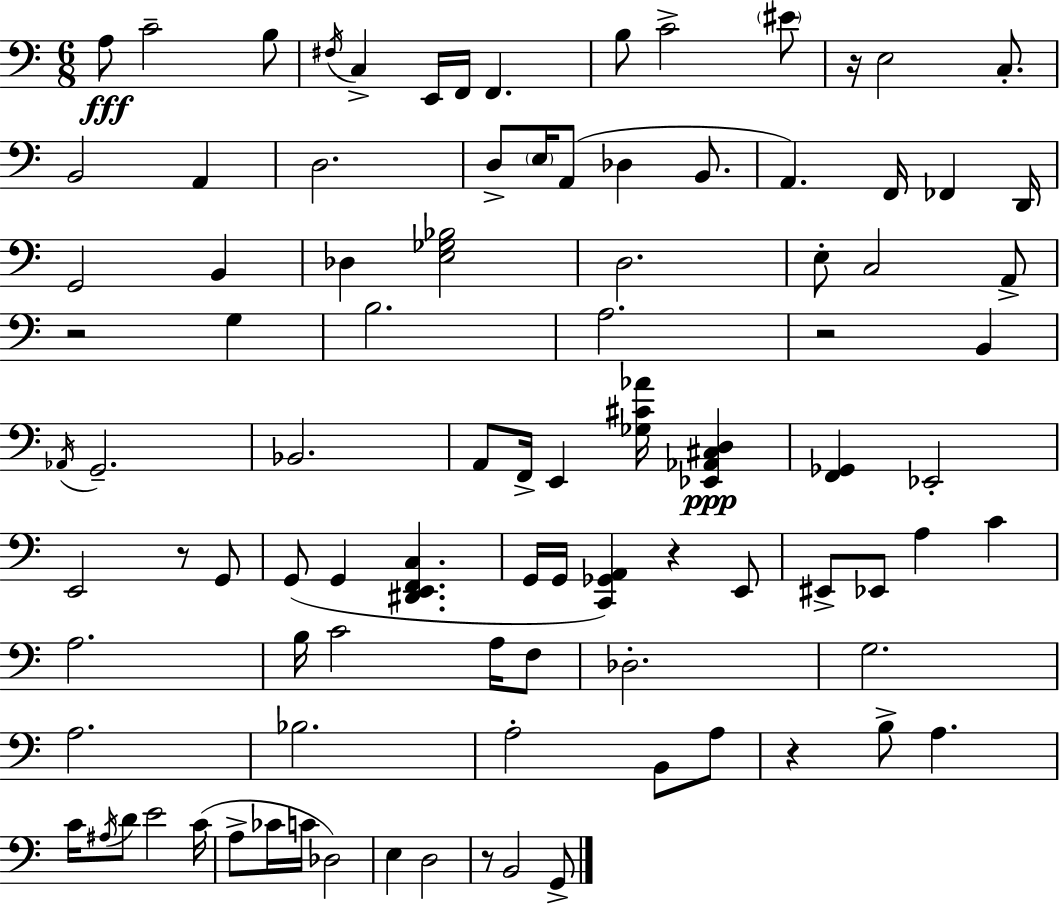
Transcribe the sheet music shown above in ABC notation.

X:1
T:
M:6/8
L:1/8
K:C clef=bass
!fff!A, !tenuto!C4 B, | {/^F,/2} !accent!C,2 E,,/2 =F,,/2 =F,,3 | B, !accent!C4 ^E | z/2 E,4 .C,3/2 |
B,,4 A,,2 | D,6 | !accent!D, E,/2 (A,, _D,2 B,,3/2 | A,,3) F,,/2 _F,,2 D,,/2 |
G,,4 B,,2 | _D,2 [E,_G,_B,]4 | D,6 | .E, C,4 !accent!A,, |
z4 G,2 | B,6 | A,6 | z4 B,,2 |
{/_A,,/2} !tenuto!G,,6 | _B,,6 | A,, !accent!F,,/2 E,,2 [_G,^C_A]/2 !ppp![_E,,_A,,^C,D,]2 | [F,,_G,,]2 ._E,,4 |
E,,4 z G,, | (G,, G,,2 [^D,,E,,F,,C,]3 | G,,/2 G,,/2 [C,,_G,,A,,]2) z2 E,, | !accent!^E,, _E,, A,2 C2 |
A,6 | B,/2 C4 A,/2 F, | ._D,6 | G,6 |
A,6 | _B,6 | .A,4 B,, A, | z2 !accent!B, A,3 |
C/2 {/^A,/2} D E4 (C/2 | !accent!A, _C/2 =C/2 _D,4) | E,2 D,4 | z B,,4 !accent!G,, |]